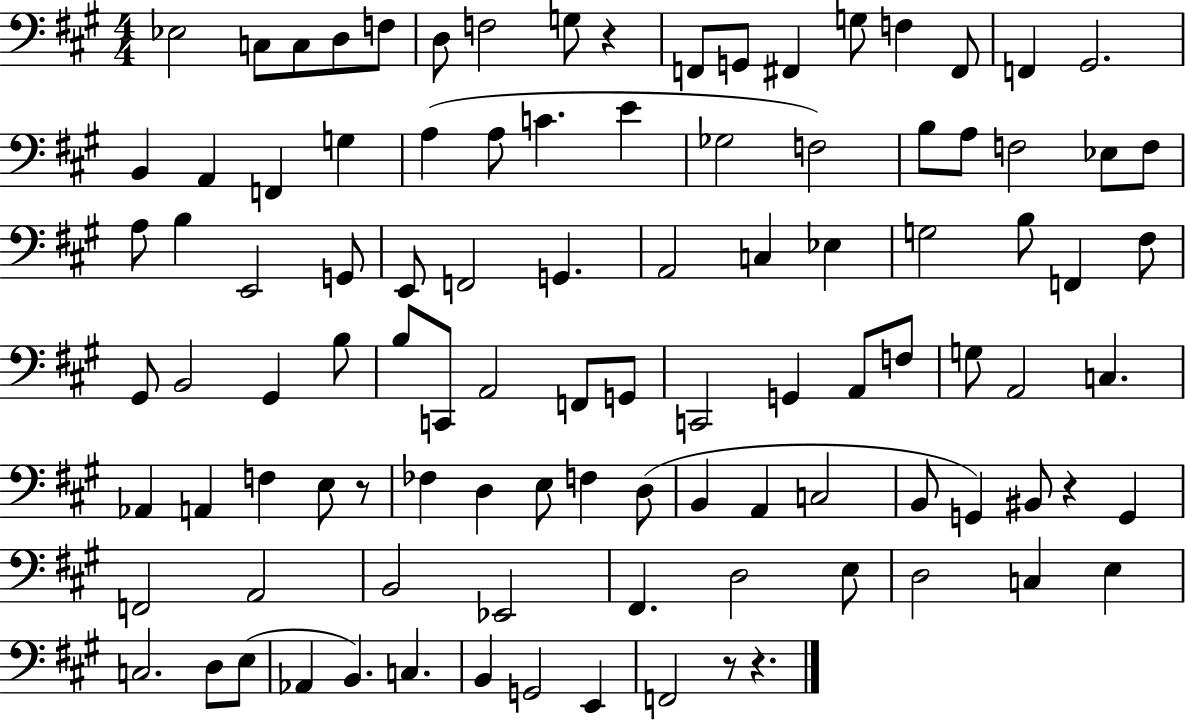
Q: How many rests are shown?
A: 5